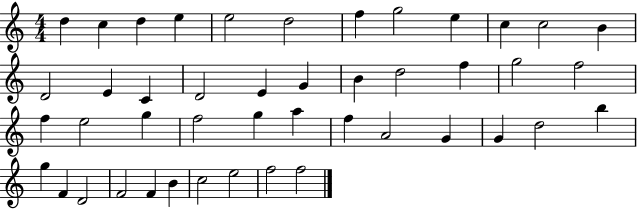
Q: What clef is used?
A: treble